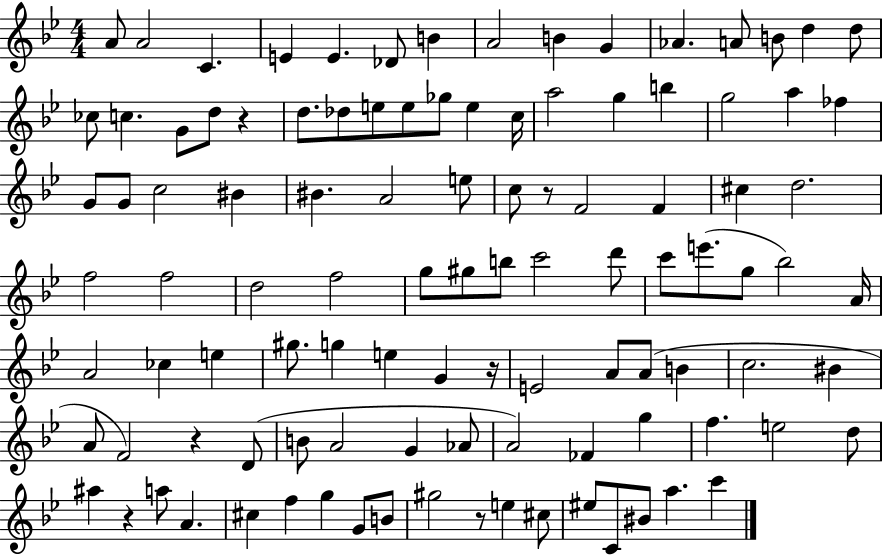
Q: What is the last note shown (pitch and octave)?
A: C6